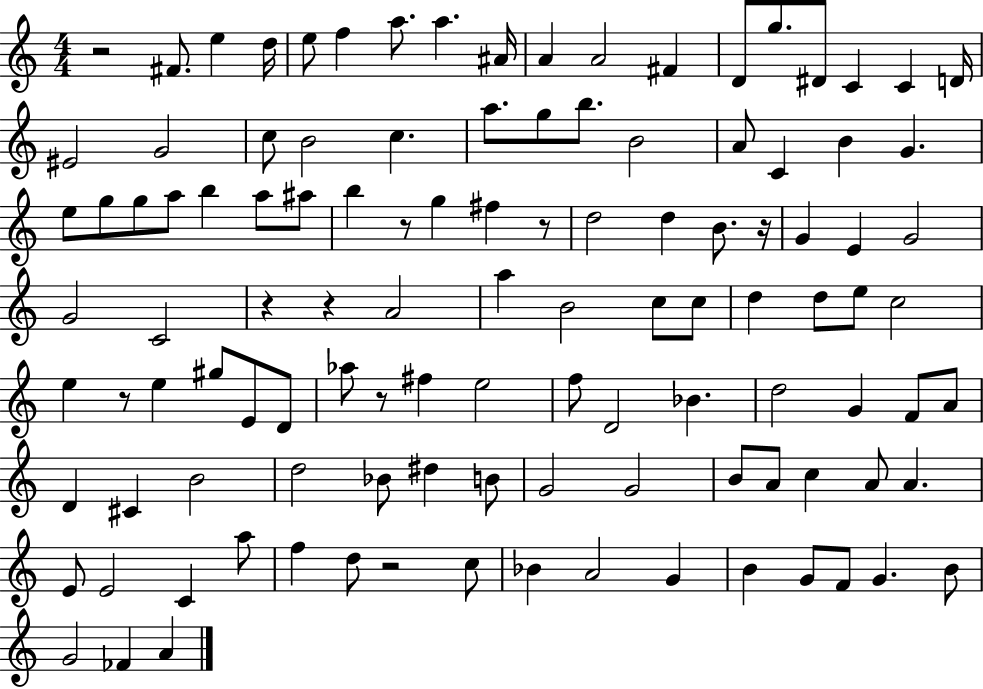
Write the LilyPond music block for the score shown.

{
  \clef treble
  \numericTimeSignature
  \time 4/4
  \key c \major
  r2 fis'8. e''4 d''16 | e''8 f''4 a''8. a''4. ais'16 | a'4 a'2 fis'4 | d'8 g''8. dis'8 c'4 c'4 d'16 | \break eis'2 g'2 | c''8 b'2 c''4. | a''8. g''8 b''8. b'2 | a'8 c'4 b'4 g'4. | \break e''8 g''8 g''8 a''8 b''4 a''8 ais''8 | b''4 r8 g''4 fis''4 r8 | d''2 d''4 b'8. r16 | g'4 e'4 g'2 | \break g'2 c'2 | r4 r4 a'2 | a''4 b'2 c''8 c''8 | d''4 d''8 e''8 c''2 | \break e''4 r8 e''4 gis''8 e'8 d'8 | aes''8 r8 fis''4 e''2 | f''8 d'2 bes'4. | d''2 g'4 f'8 a'8 | \break d'4 cis'4 b'2 | d''2 bes'8 dis''4 b'8 | g'2 g'2 | b'8 a'8 c''4 a'8 a'4. | \break e'8 e'2 c'4 a''8 | f''4 d''8 r2 c''8 | bes'4 a'2 g'4 | b'4 g'8 f'8 g'4. b'8 | \break g'2 fes'4 a'4 | \bar "|."
}